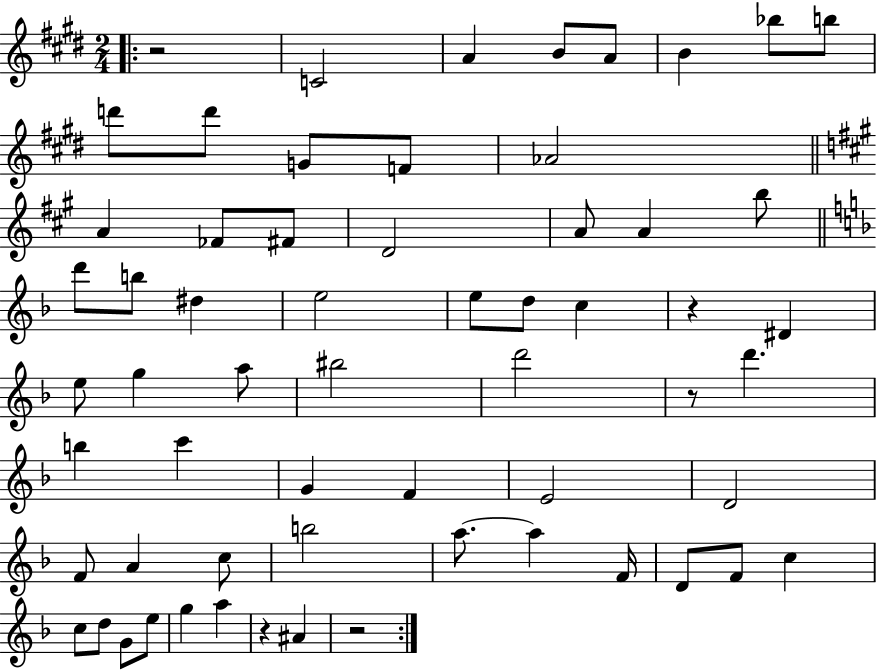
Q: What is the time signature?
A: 2/4